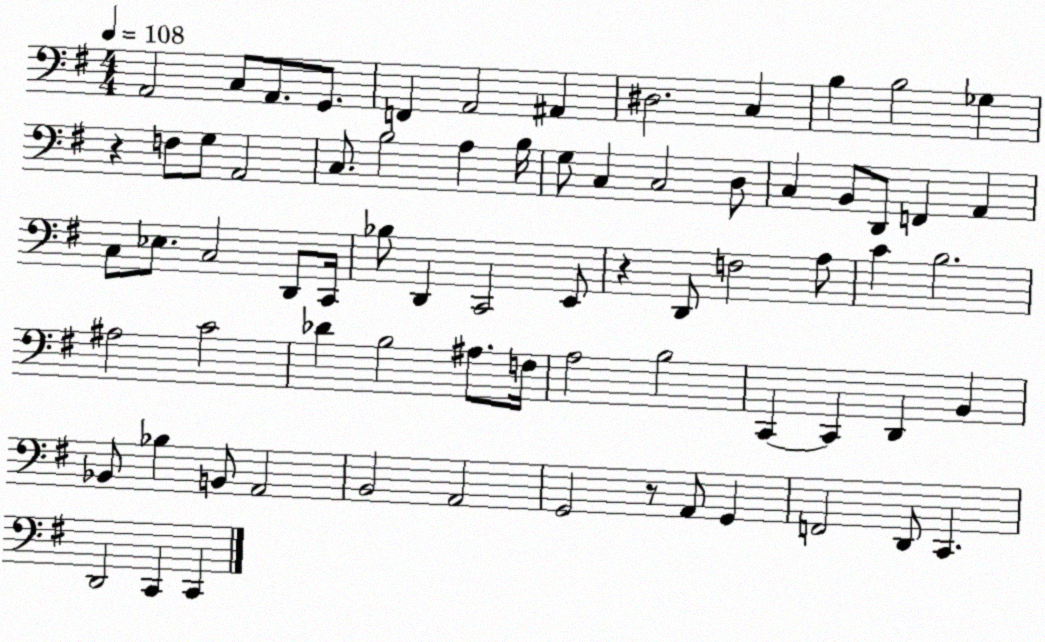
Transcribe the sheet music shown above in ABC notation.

X:1
T:
M:4/4
L:1/8
Q:1/4=108
K:G clef=bass
A,,4 C, A,,3/2 G,,3/2 | =F,,2 A,,4 ^A,,2 | ^D,6 C,2 | B,2 B,4 _G,2 |
z2 =F, G, A,,4 | C,3/2 B,4 A,2 B,/2 | G, C,2 C,4 D, | C,2 B,, D,, =F,,2 A,,2 |
C, _E,3/2 C,4 D,, C,,/2 | _B, D,,2 C,,4 E,, | z2 D,, =F,4 A, | C2 B,6 |
^A,4 C4 | _D2 B,4 ^A,3/2 =F,/2 | A,4 B,4 | C,,2- C,,2 D,,2 B,,2 |
_B,, _B,2 =B,, A,,4 | B,,4 A,,4 | G,,4 z A,, G,,2 | =F,,4 D,, C,,3 |
D,,4 C,,2 C,,2 |]